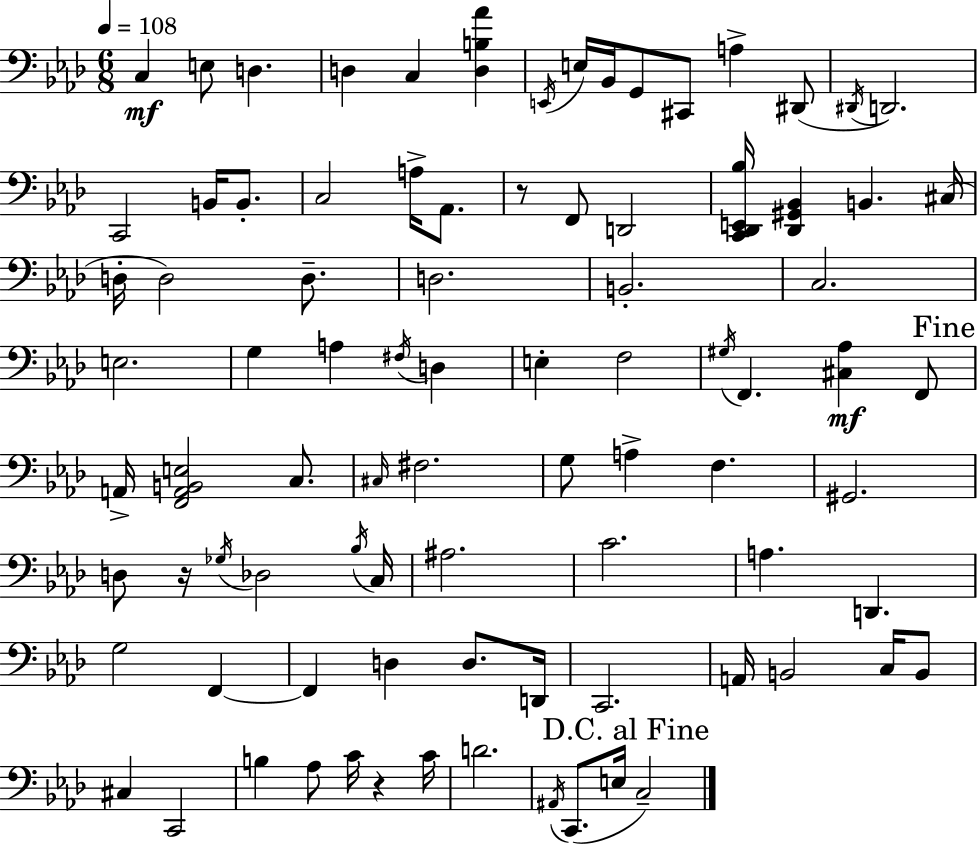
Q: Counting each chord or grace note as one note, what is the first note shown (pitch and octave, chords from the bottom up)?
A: C3